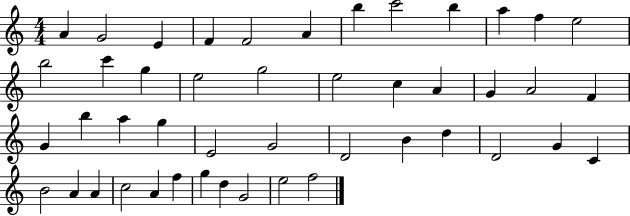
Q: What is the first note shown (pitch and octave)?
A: A4